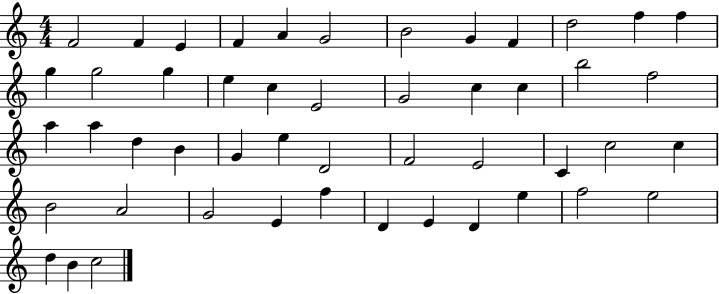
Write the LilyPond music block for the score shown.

{
  \clef treble
  \numericTimeSignature
  \time 4/4
  \key c \major
  f'2 f'4 e'4 | f'4 a'4 g'2 | b'2 g'4 f'4 | d''2 f''4 f''4 | \break g''4 g''2 g''4 | e''4 c''4 e'2 | g'2 c''4 c''4 | b''2 f''2 | \break a''4 a''4 d''4 b'4 | g'4 e''4 d'2 | f'2 e'2 | c'4 c''2 c''4 | \break b'2 a'2 | g'2 e'4 f''4 | d'4 e'4 d'4 e''4 | f''2 e''2 | \break d''4 b'4 c''2 | \bar "|."
}